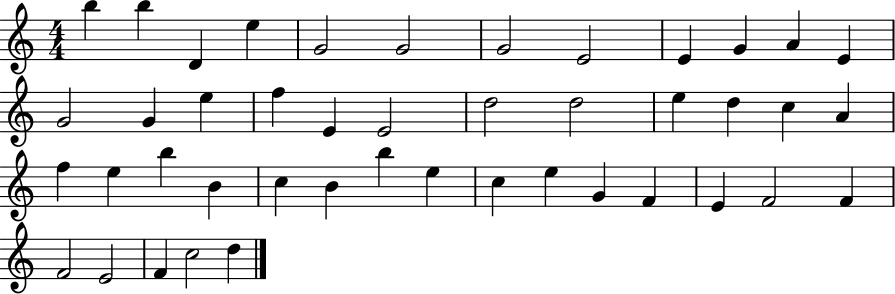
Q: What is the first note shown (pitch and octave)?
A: B5